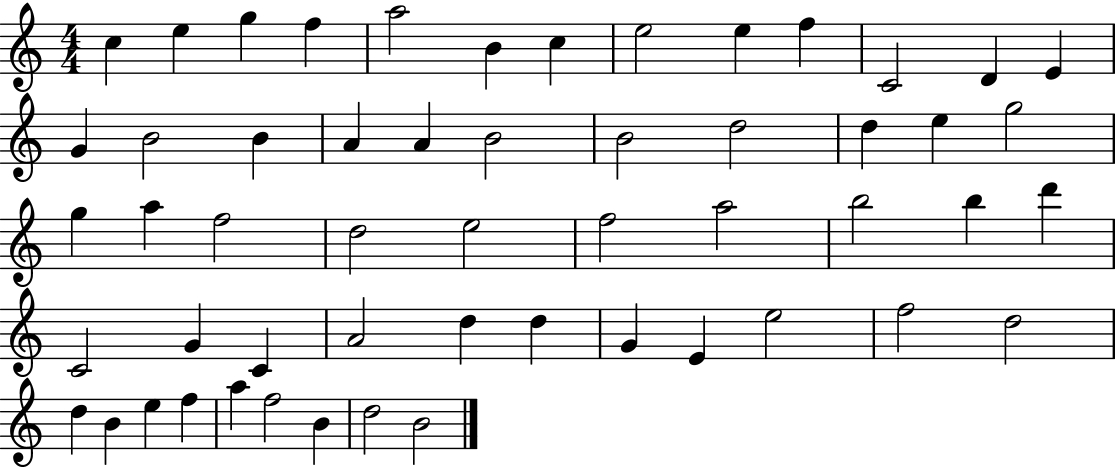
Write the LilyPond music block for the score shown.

{
  \clef treble
  \numericTimeSignature
  \time 4/4
  \key c \major
  c''4 e''4 g''4 f''4 | a''2 b'4 c''4 | e''2 e''4 f''4 | c'2 d'4 e'4 | \break g'4 b'2 b'4 | a'4 a'4 b'2 | b'2 d''2 | d''4 e''4 g''2 | \break g''4 a''4 f''2 | d''2 e''2 | f''2 a''2 | b''2 b''4 d'''4 | \break c'2 g'4 c'4 | a'2 d''4 d''4 | g'4 e'4 e''2 | f''2 d''2 | \break d''4 b'4 e''4 f''4 | a''4 f''2 b'4 | d''2 b'2 | \bar "|."
}